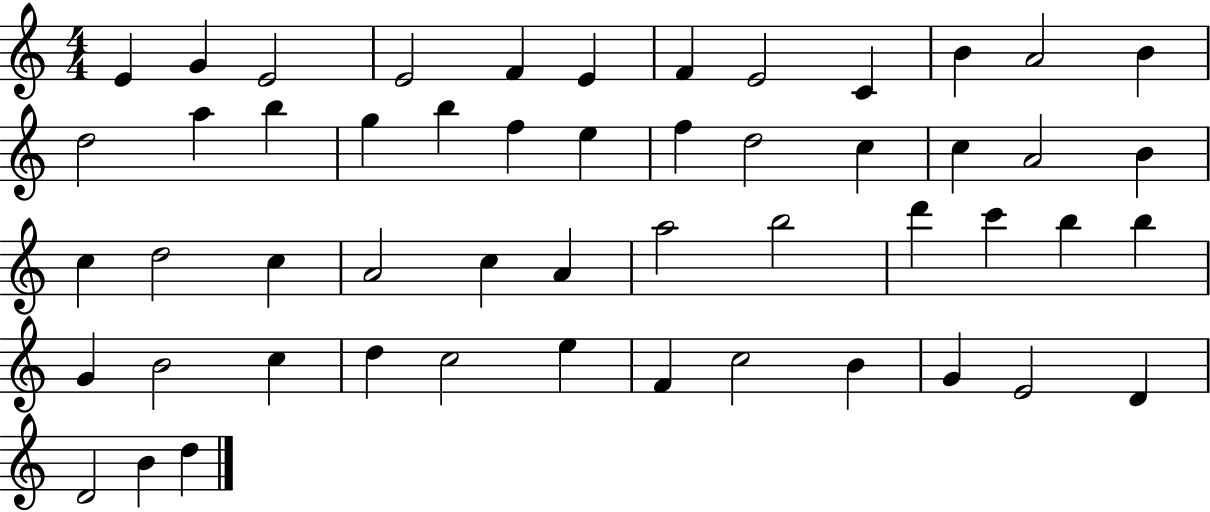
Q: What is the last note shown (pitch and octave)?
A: D5